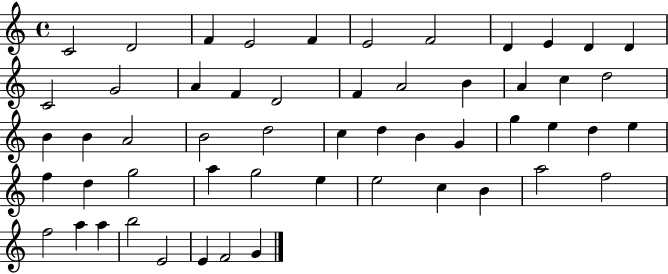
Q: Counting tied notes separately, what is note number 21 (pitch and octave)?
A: C5